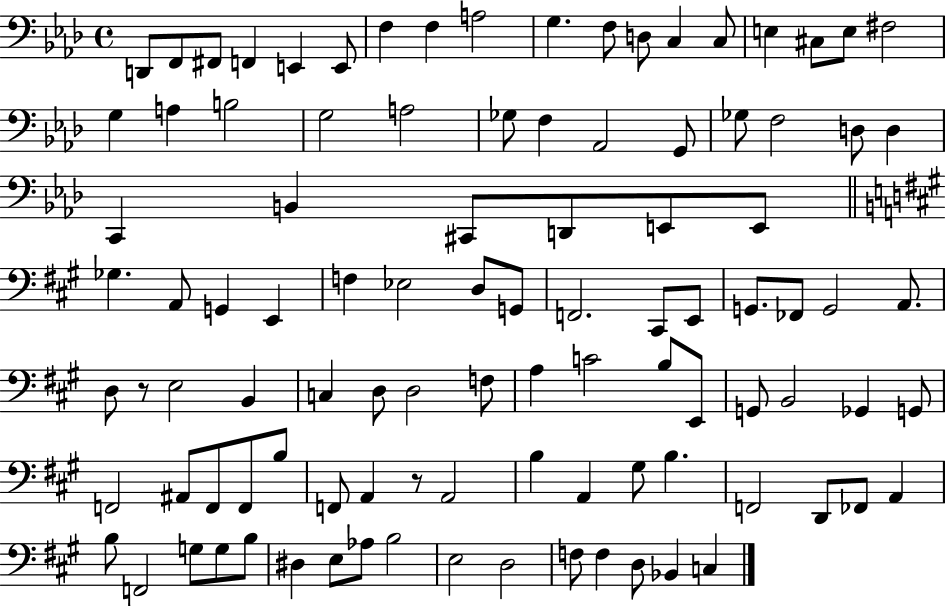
D2/e F2/e F#2/e F2/q E2/q E2/e F3/q F3/q A3/h G3/q. F3/e D3/e C3/q C3/e E3/q C#3/e E3/e F#3/h G3/q A3/q B3/h G3/h A3/h Gb3/e F3/q Ab2/h G2/e Gb3/e F3/h D3/e D3/q C2/q B2/q C#2/e D2/e E2/e E2/e Gb3/q. A2/e G2/q E2/q F3/q Eb3/h D3/e G2/e F2/h. C#2/e E2/e G2/e. Fb2/e G2/h A2/e. D3/e R/e E3/h B2/q C3/q D3/e D3/h F3/e A3/q C4/h B3/e E2/e G2/e B2/h Gb2/q G2/e F2/h A#2/e F2/e F2/e B3/e F2/e A2/q R/e A2/h B3/q A2/q G#3/e B3/q. F2/h D2/e Fb2/e A2/q B3/e F2/h G3/e G3/e B3/e D#3/q E3/e Ab3/e B3/h E3/h D3/h F3/e F3/q D3/e Bb2/q C3/q